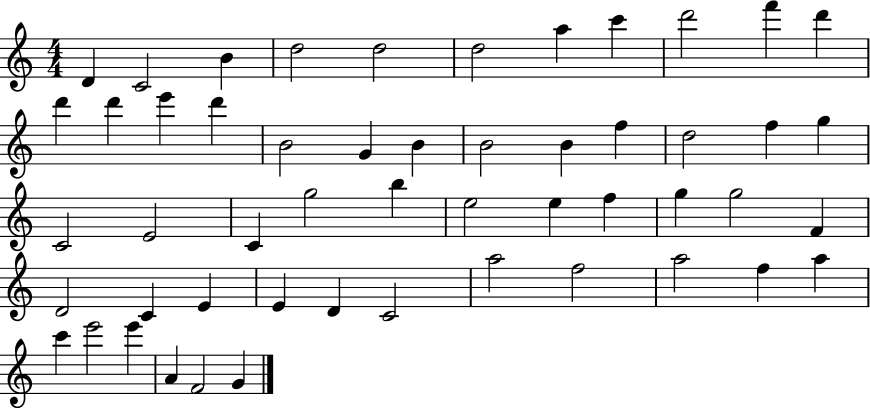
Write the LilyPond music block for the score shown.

{
  \clef treble
  \numericTimeSignature
  \time 4/4
  \key c \major
  d'4 c'2 b'4 | d''2 d''2 | d''2 a''4 c'''4 | d'''2 f'''4 d'''4 | \break d'''4 d'''4 e'''4 d'''4 | b'2 g'4 b'4 | b'2 b'4 f''4 | d''2 f''4 g''4 | \break c'2 e'2 | c'4 g''2 b''4 | e''2 e''4 f''4 | g''4 g''2 f'4 | \break d'2 c'4 e'4 | e'4 d'4 c'2 | a''2 f''2 | a''2 f''4 a''4 | \break c'''4 e'''2 e'''4 | a'4 f'2 g'4 | \bar "|."
}